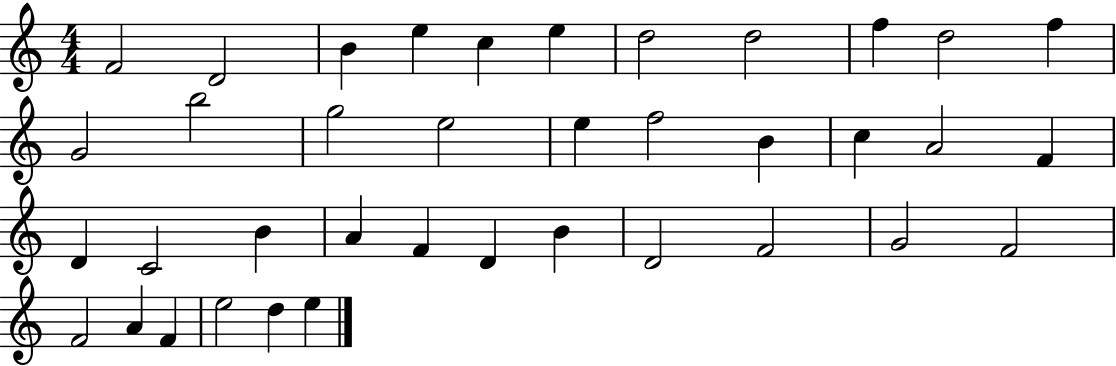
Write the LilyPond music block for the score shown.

{
  \clef treble
  \numericTimeSignature
  \time 4/4
  \key c \major
  f'2 d'2 | b'4 e''4 c''4 e''4 | d''2 d''2 | f''4 d''2 f''4 | \break g'2 b''2 | g''2 e''2 | e''4 f''2 b'4 | c''4 a'2 f'4 | \break d'4 c'2 b'4 | a'4 f'4 d'4 b'4 | d'2 f'2 | g'2 f'2 | \break f'2 a'4 f'4 | e''2 d''4 e''4 | \bar "|."
}